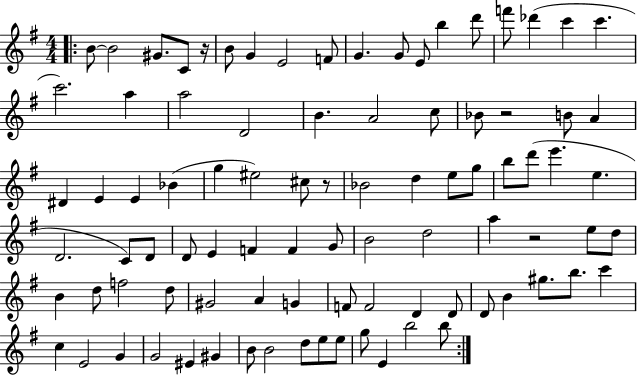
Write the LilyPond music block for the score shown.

{
  \clef treble
  \numericTimeSignature
  \time 4/4
  \key g \major
  \repeat volta 2 { \bar ".|:" b'8~ b'2 gis'8. c'8 r16 | b'8 g'4 e'2 f'8 | g'4. g'8 e'8 b''4 d'''8 | f'''8 des'''4( c'''4 c'''4. | \break c'''2.) a''4 | a''2 d'2 | b'4. a'2 c''8 | bes'8 r2 b'8 a'4 | \break dis'4 e'4 e'4 bes'4( | g''4 eis''2) cis''8 r8 | bes'2 d''4 e''8 g''8 | b''8 d'''8( e'''4. e''4. | \break d'2. c'8) d'8 | d'8 e'4 f'4 f'4 g'8 | b'2 d''2 | a''4 r2 e''8 d''8 | \break b'4 d''8 f''2 d''8 | gis'2 a'4 g'4 | f'8 f'2 d'4 d'8 | d'8 b'4 gis''8. b''8. c'''4 | \break c''4 e'2 g'4 | g'2 eis'4 gis'4 | b'8 b'2 d''8 e''8 e''8 | g''8 e'4 b''2 b''8 | \break }
}